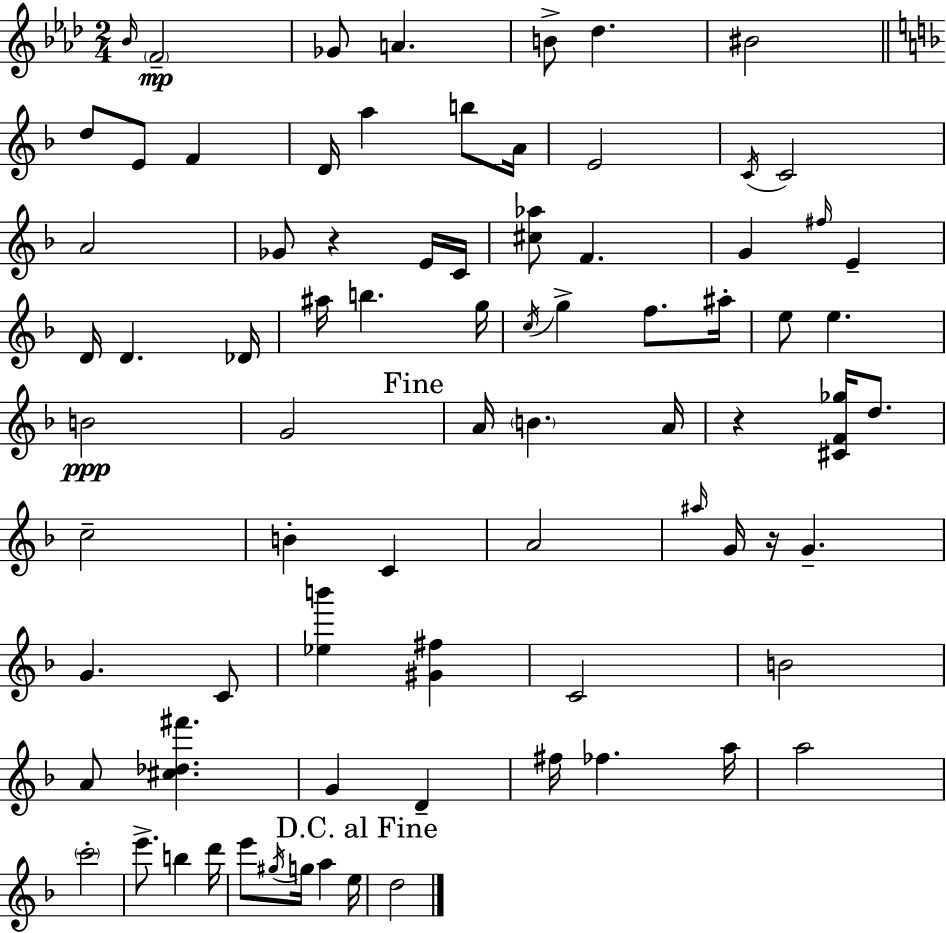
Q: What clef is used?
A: treble